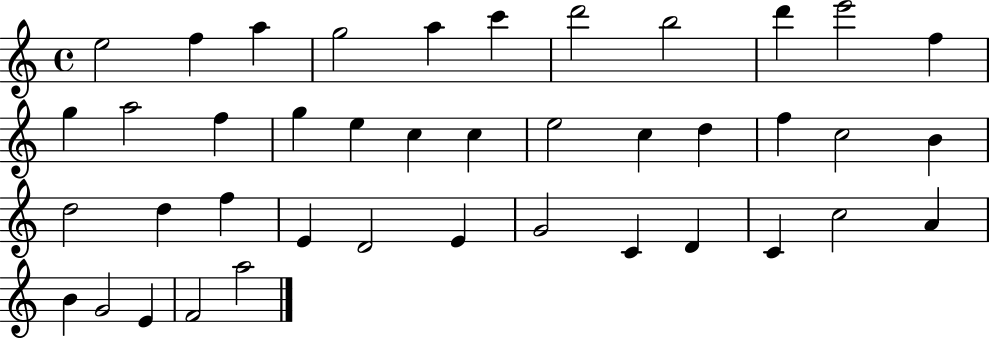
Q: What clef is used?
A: treble